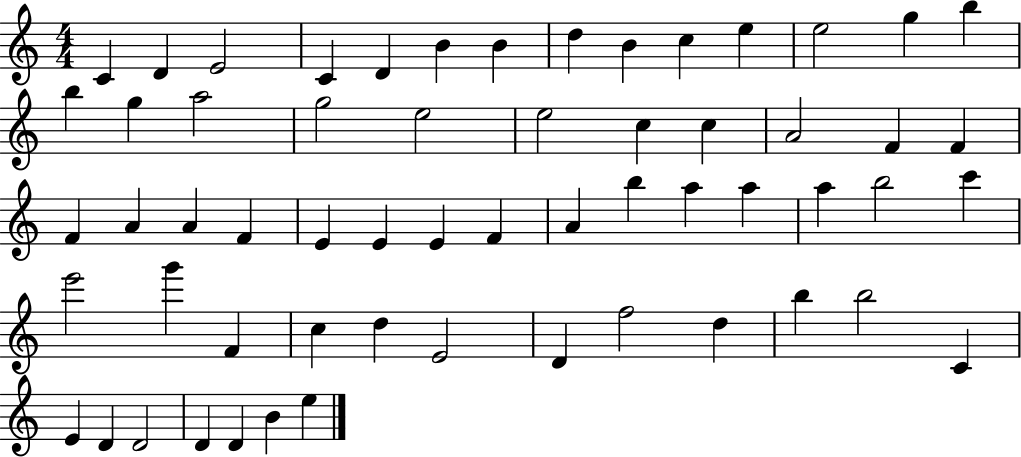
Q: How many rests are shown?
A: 0